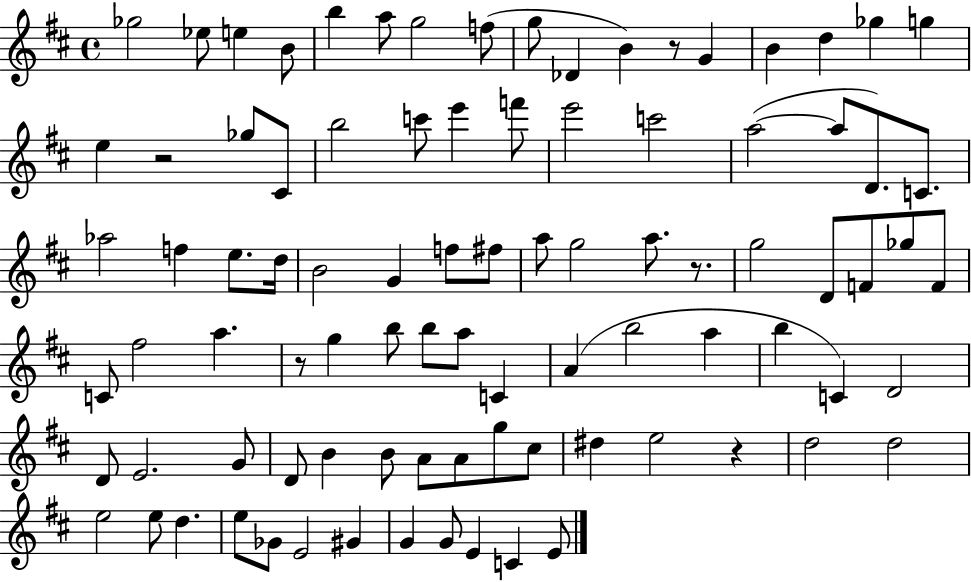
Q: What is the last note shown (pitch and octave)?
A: E4